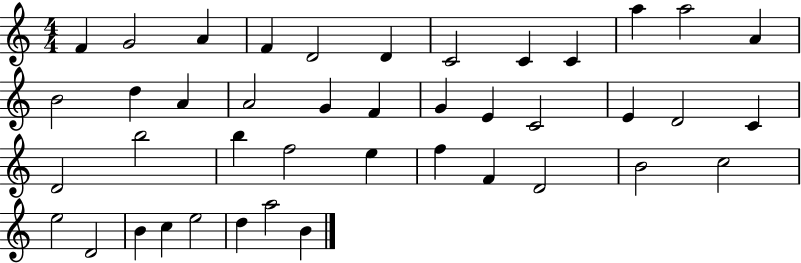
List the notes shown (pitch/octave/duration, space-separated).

F4/q G4/h A4/q F4/q D4/h D4/q C4/h C4/q C4/q A5/q A5/h A4/q B4/h D5/q A4/q A4/h G4/q F4/q G4/q E4/q C4/h E4/q D4/h C4/q D4/h B5/h B5/q F5/h E5/q F5/q F4/q D4/h B4/h C5/h E5/h D4/h B4/q C5/q E5/h D5/q A5/h B4/q